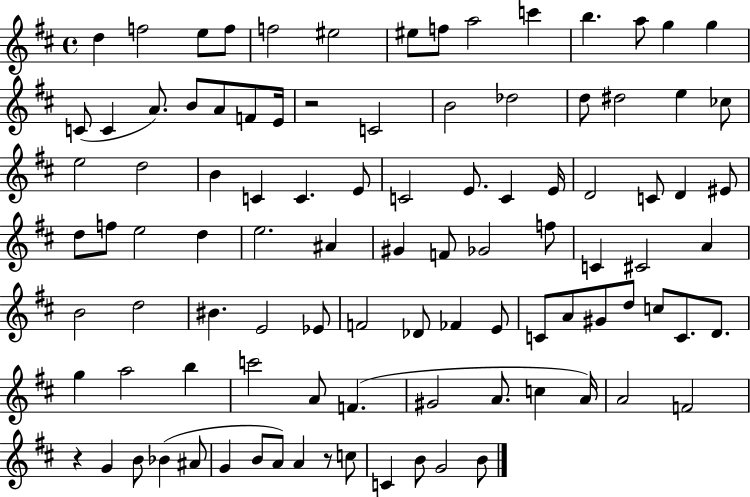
{
  \clef treble
  \time 4/4
  \defaultTimeSignature
  \key d \major
  d''4 f''2 e''8 f''8 | f''2 eis''2 | eis''8 f''8 a''2 c'''4 | b''4. a''8 g''4 g''4 | \break c'8( c'4 a'8.) b'8 a'8 f'8 e'16 | r2 c'2 | b'2 des''2 | d''8 dis''2 e''4 ces''8 | \break e''2 d''2 | b'4 c'4 c'4. e'8 | c'2 e'8. c'4 e'16 | d'2 c'8 d'4 eis'8 | \break d''8 f''8 e''2 d''4 | e''2. ais'4 | gis'4 f'8 ges'2 f''8 | c'4 cis'2 a'4 | \break b'2 d''2 | bis'4. e'2 ees'8 | f'2 des'8 fes'4 e'8 | c'8 a'8 gis'8 d''8 c''8 c'8. d'8. | \break g''4 a''2 b''4 | c'''2 a'8 f'4.( | gis'2 a'8. c''4 a'16) | a'2 f'2 | \break r4 g'4 b'8 bes'4( ais'8 | g'4 b'8 a'8) a'4 r8 c''8 | c'4 b'8 g'2 b'8 | \bar "|."
}